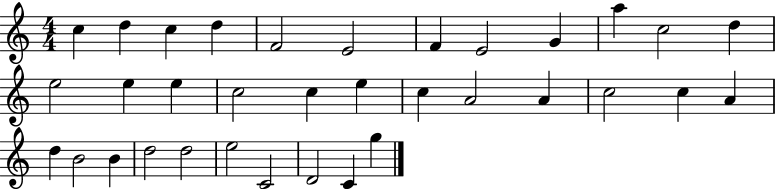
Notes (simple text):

C5/q D5/q C5/q D5/q F4/h E4/h F4/q E4/h G4/q A5/q C5/h D5/q E5/h E5/q E5/q C5/h C5/q E5/q C5/q A4/h A4/q C5/h C5/q A4/q D5/q B4/h B4/q D5/h D5/h E5/h C4/h D4/h C4/q G5/q